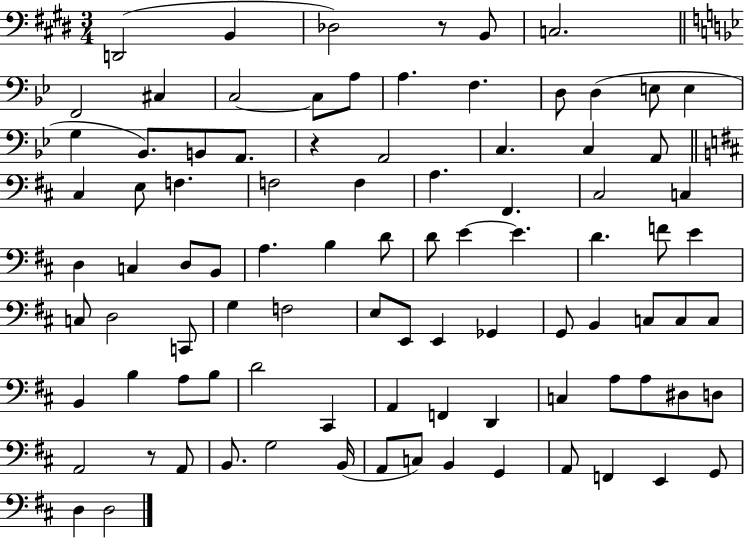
D2/h B2/q Db3/h R/e B2/e C3/h. F2/h C#3/q C3/h C3/e A3/e A3/q. F3/q. D3/e D3/q E3/e E3/q G3/q Bb2/e. B2/e A2/e. R/q A2/h C3/q. C3/q A2/e C#3/q E3/e F3/q. F3/h F3/q A3/q. F#2/q. C#3/h C3/q D3/q C3/q D3/e B2/e A3/q. B3/q D4/e D4/e E4/q E4/q. D4/q. F4/e E4/q C3/e D3/h C2/e G3/q F3/h E3/e E2/e E2/q Gb2/q G2/e B2/q C3/e C3/e C3/e B2/q B3/q A3/e B3/e D4/h C#2/q A2/q F2/q D2/q C3/q A3/e A3/e D#3/e D3/e A2/h R/e A2/e B2/e. G3/h B2/s A2/e C3/e B2/q G2/q A2/e F2/q E2/q G2/e D3/q D3/h